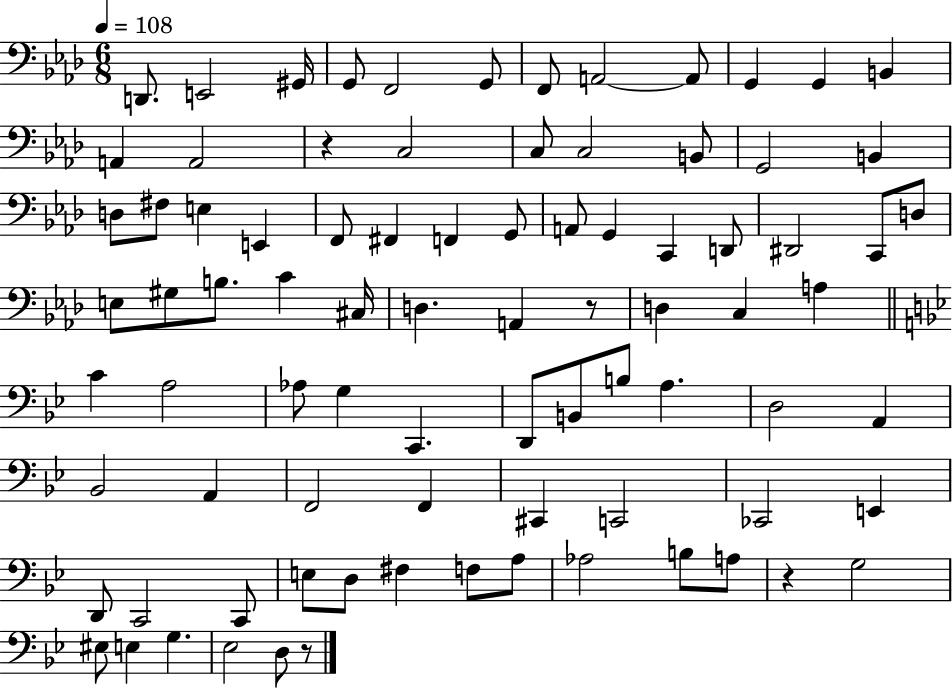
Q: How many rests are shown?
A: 4